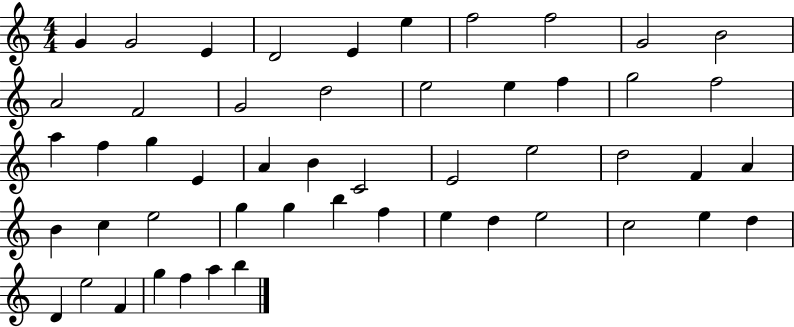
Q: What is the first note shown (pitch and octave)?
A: G4